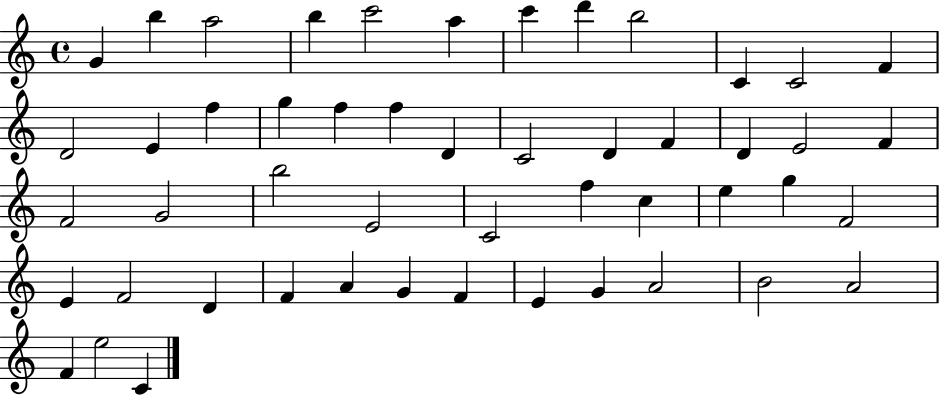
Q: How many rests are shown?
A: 0